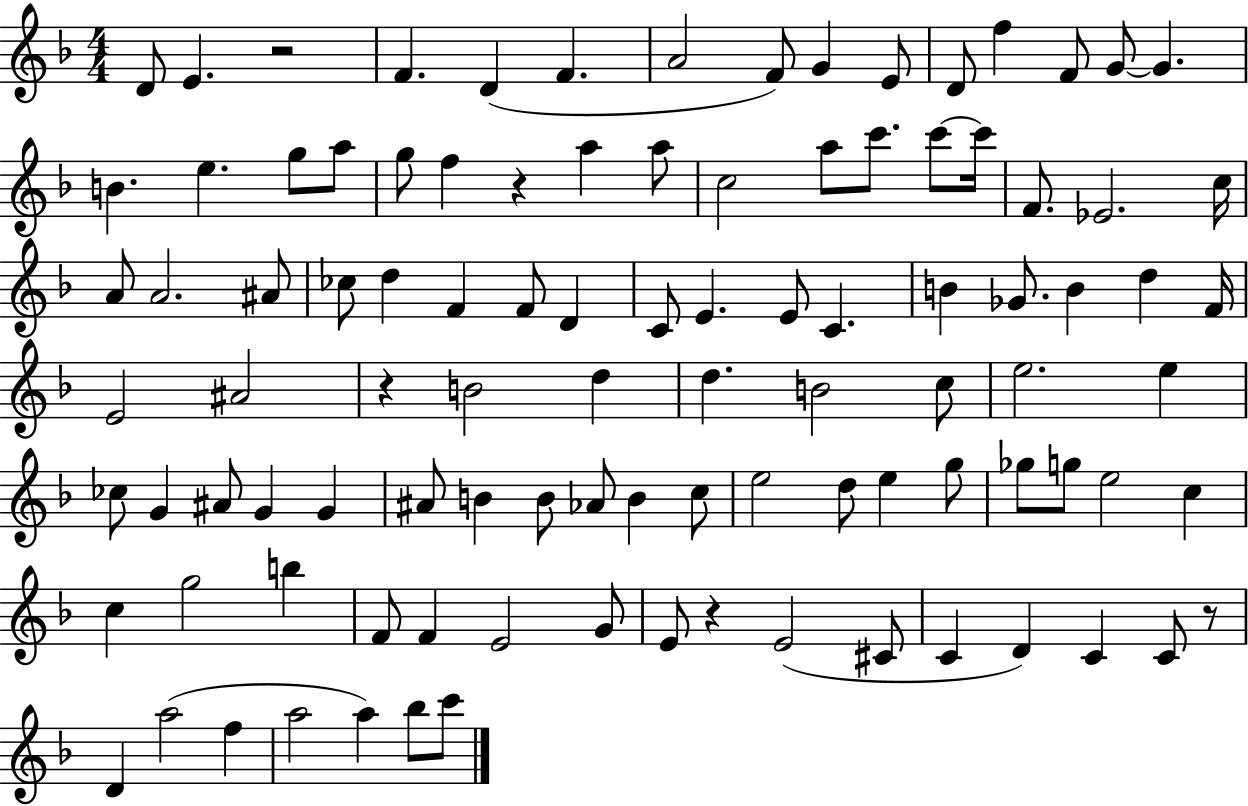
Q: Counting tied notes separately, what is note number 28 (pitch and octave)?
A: F4